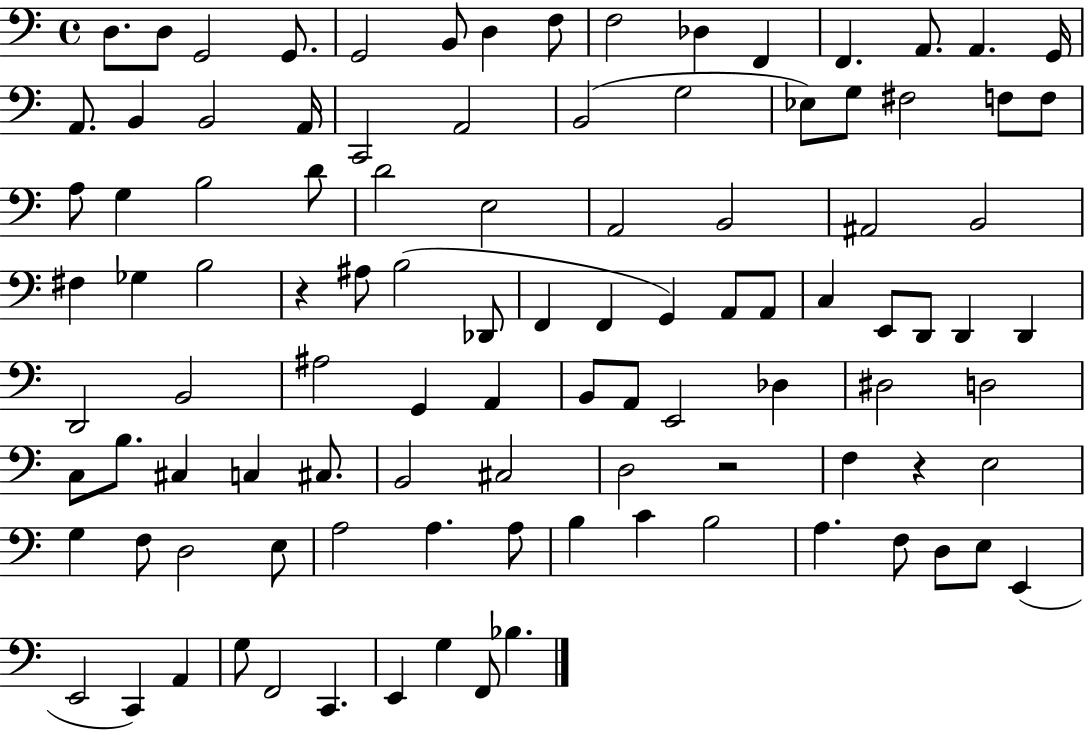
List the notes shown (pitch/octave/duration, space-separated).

D3/e. D3/e G2/h G2/e. G2/h B2/e D3/q F3/e F3/h Db3/q F2/q F2/q. A2/e. A2/q. G2/s A2/e. B2/q B2/h A2/s C2/h A2/h B2/h G3/h Eb3/e G3/e F#3/h F3/e F3/e A3/e G3/q B3/h D4/e D4/h E3/h A2/h B2/h A#2/h B2/h F#3/q Gb3/q B3/h R/q A#3/e B3/h Db2/e F2/q F2/q G2/q A2/e A2/e C3/q E2/e D2/e D2/q D2/q D2/h B2/h A#3/h G2/q A2/q B2/e A2/e E2/h Db3/q D#3/h D3/h C3/e B3/e. C#3/q C3/q C#3/e. B2/h C#3/h D3/h R/h F3/q R/q E3/h G3/q F3/e D3/h E3/e A3/h A3/q. A3/e B3/q C4/q B3/h A3/q. F3/e D3/e E3/e E2/q E2/h C2/q A2/q G3/e F2/h C2/q. E2/q G3/q F2/e Bb3/q.